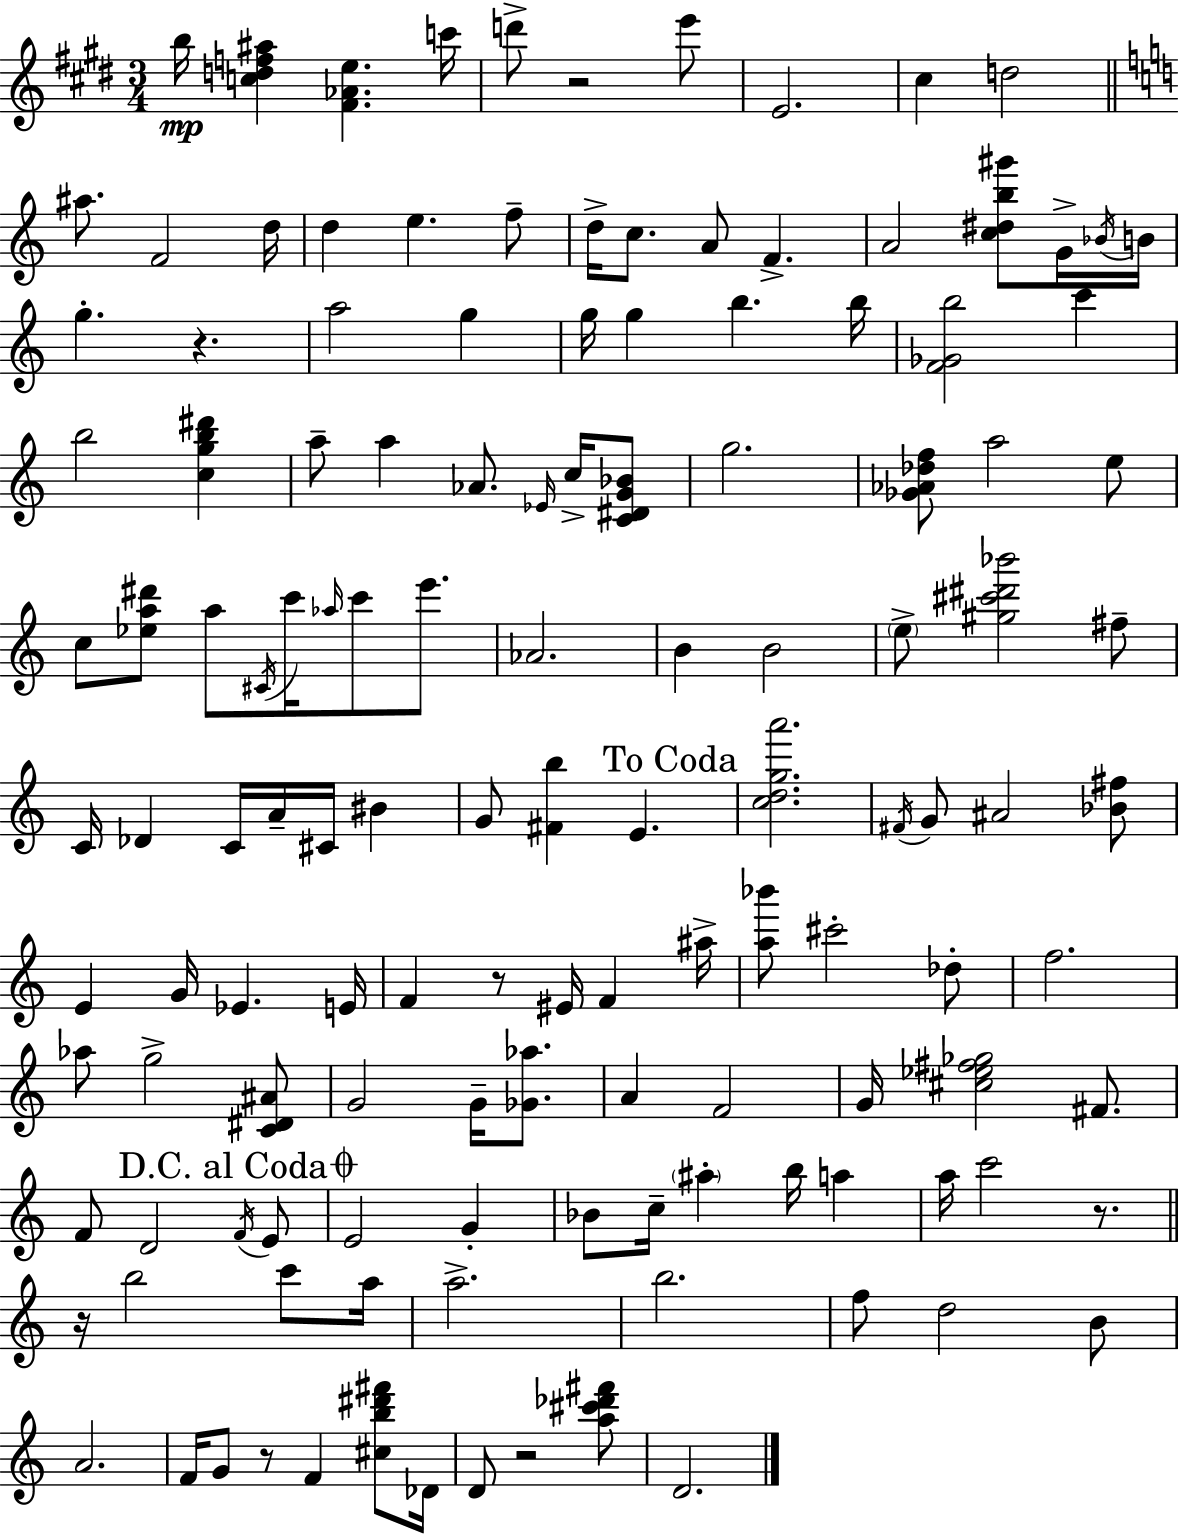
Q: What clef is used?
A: treble